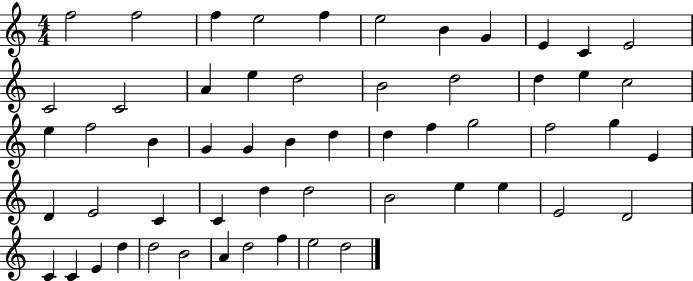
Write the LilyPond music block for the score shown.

{
  \clef treble
  \numericTimeSignature
  \time 4/4
  \key c \major
  f''2 f''2 | f''4 e''2 f''4 | e''2 b'4 g'4 | e'4 c'4 e'2 | \break c'2 c'2 | a'4 e''4 d''2 | b'2 d''2 | d''4 e''4 c''2 | \break e''4 f''2 b'4 | g'4 g'4 b'4 d''4 | d''4 f''4 g''2 | f''2 g''4 e'4 | \break d'4 e'2 c'4 | c'4 d''4 d''2 | b'2 e''4 e''4 | e'2 d'2 | \break c'4 c'4 e'4 d''4 | d''2 b'2 | a'4 d''2 f''4 | e''2 d''2 | \break \bar "|."
}